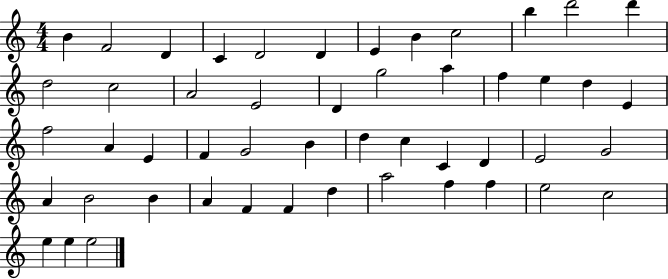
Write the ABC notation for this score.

X:1
T:
M:4/4
L:1/8
K:C
B2 F4 D2 | C2 D4 D2 | E2 B2 c4 | b2 d'4 d'2 |
d4 c4 | A4 E4 | D2 g4 a2 | f2 e2 d2 E2 |
f4 A2 E2 | F2 G4 B2 | d2 c2 C2 D2 | E4 G4 |
A2 B4 B2 | A2 F2 F2 d2 | a4 f2 f2 | e4 c4 |
e2 e2 e4 |]